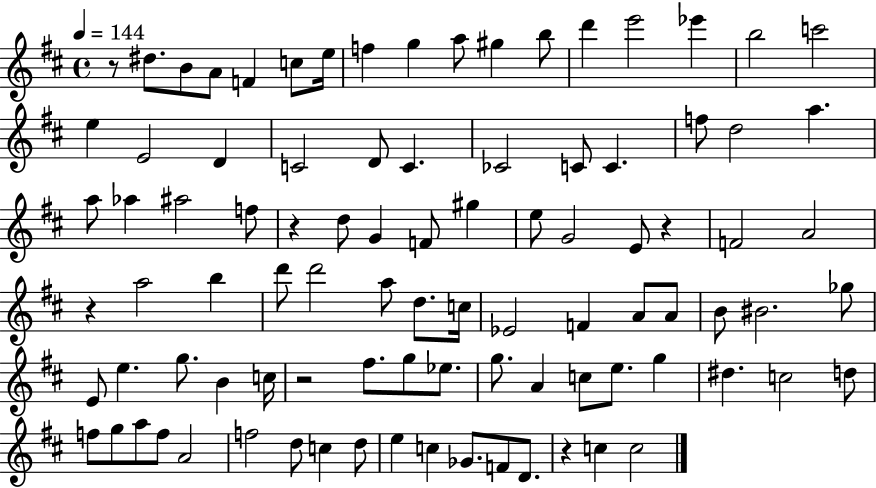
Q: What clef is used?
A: treble